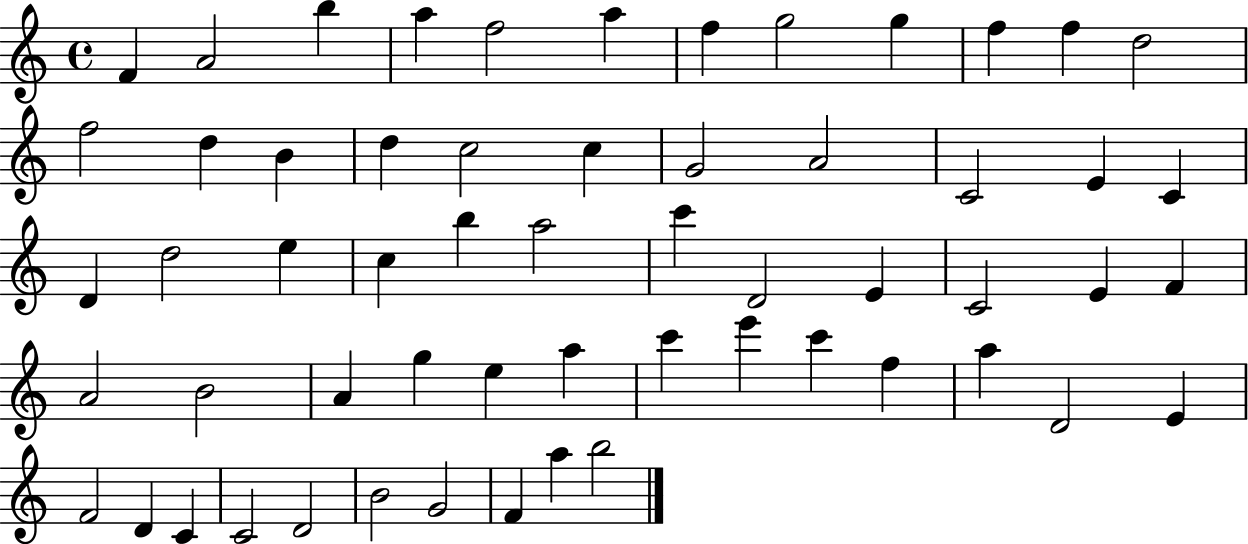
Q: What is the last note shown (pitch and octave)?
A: B5